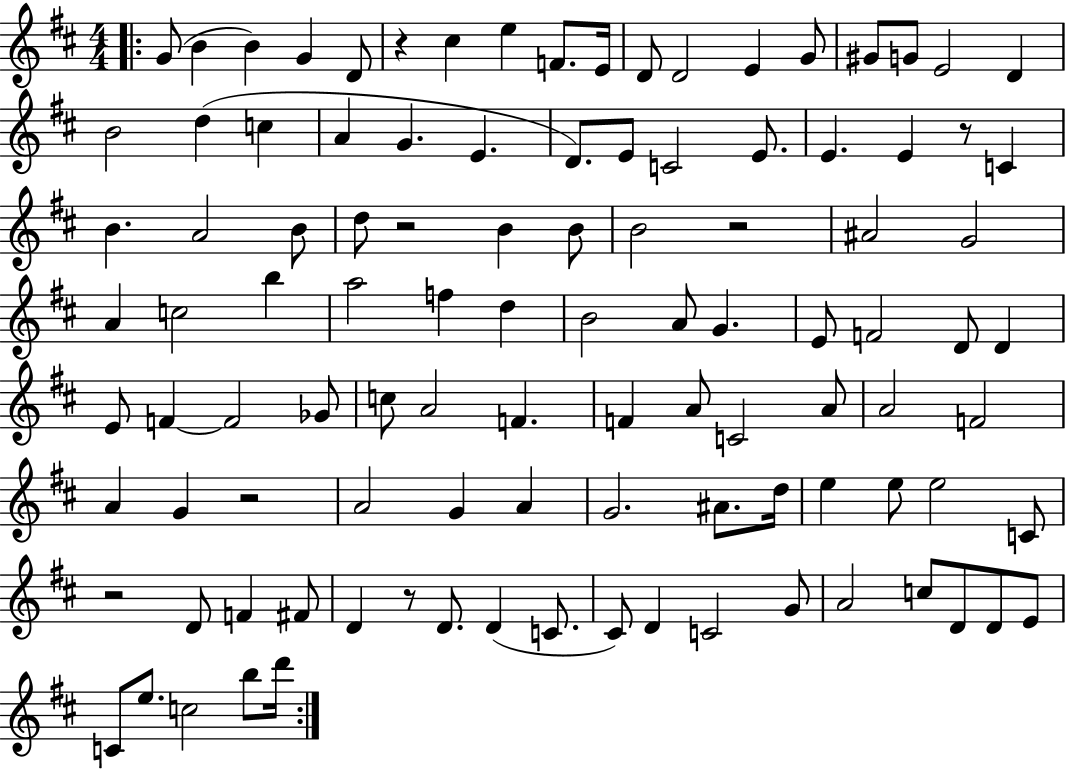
G4/e B4/q B4/q G4/q D4/e R/q C#5/q E5/q F4/e. E4/s D4/e D4/h E4/q G4/e G#4/e G4/e E4/h D4/q B4/h D5/q C5/q A4/q G4/q. E4/q. D4/e. E4/e C4/h E4/e. E4/q. E4/q R/e C4/q B4/q. A4/h B4/e D5/e R/h B4/q B4/e B4/h R/h A#4/h G4/h A4/q C5/h B5/q A5/h F5/q D5/q B4/h A4/e G4/q. E4/e F4/h D4/e D4/q E4/e F4/q F4/h Gb4/e C5/e A4/h F4/q. F4/q A4/e C4/h A4/e A4/h F4/h A4/q G4/q R/h A4/h G4/q A4/q G4/h. A#4/e. D5/s E5/q E5/e E5/h C4/e R/h D4/e F4/q F#4/e D4/q R/e D4/e. D4/q C4/e. C#4/e D4/q C4/h G4/e A4/h C5/e D4/e D4/e E4/e C4/e E5/e. C5/h B5/e D6/s